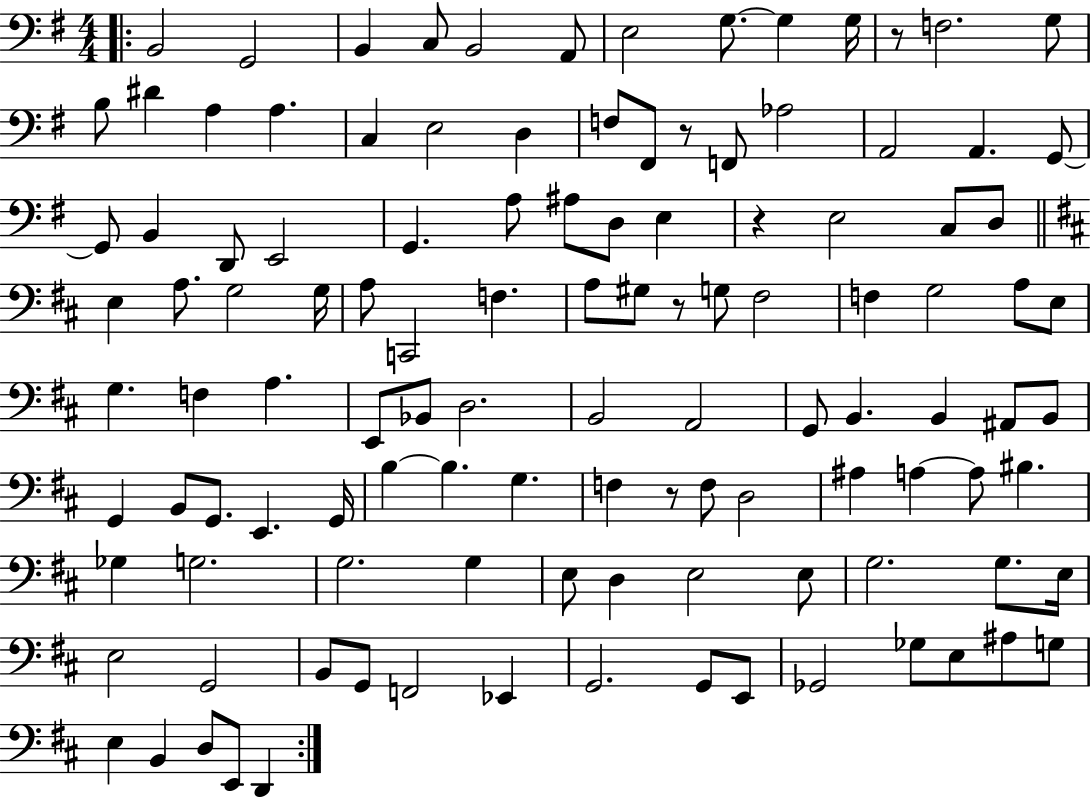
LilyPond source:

{
  \clef bass
  \numericTimeSignature
  \time 4/4
  \key g \major
  \repeat volta 2 { \bar ".|:" b,2 g,2 | b,4 c8 b,2 a,8 | e2 g8.~ g4 g16 | r8 f2. g8 | \break b8 dis'4 a4 a4. | c4 e2 d4 | f8 fis,8 r8 f,8 aes2 | a,2 a,4. g,8~ | \break g,8 b,4 d,8 e,2 | g,4. a8 ais8 d8 e4 | r4 e2 c8 d8 | \bar "||" \break \key b \minor e4 a8. g2 g16 | a8 c,2 f4. | a8 gis8 r8 g8 fis2 | f4 g2 a8 e8 | \break g4. f4 a4. | e,8 bes,8 d2. | b,2 a,2 | g,8 b,4. b,4 ais,8 b,8 | \break g,4 b,8 g,8. e,4. g,16 | b4~ b4. g4. | f4 r8 f8 d2 | ais4 a4~ a8 bis4. | \break ges4 g2. | g2. g4 | e8 d4 e2 e8 | g2. g8. e16 | \break e2 g,2 | b,8 g,8 f,2 ees,4 | g,2. g,8 e,8 | ges,2 ges8 e8 ais8 g8 | \break e4 b,4 d8 e,8 d,4 | }
}